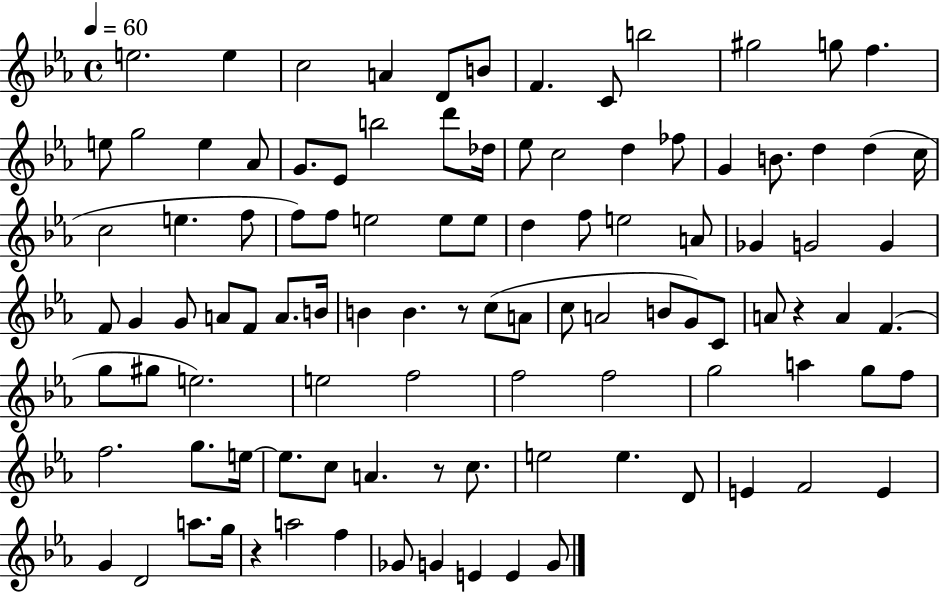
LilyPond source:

{
  \clef treble
  \time 4/4
  \defaultTimeSignature
  \key ees \major
  \tempo 4 = 60
  e''2. e''4 | c''2 a'4 d'8 b'8 | f'4. c'8 b''2 | gis''2 g''8 f''4. | \break e''8 g''2 e''4 aes'8 | g'8. ees'8 b''2 d'''8 des''16 | ees''8 c''2 d''4 fes''8 | g'4 b'8. d''4 d''4( c''16 | \break c''2 e''4. f''8 | f''8) f''8 e''2 e''8 e''8 | d''4 f''8 e''2 a'8 | ges'4 g'2 g'4 | \break f'8 g'4 g'8 a'8 f'8 a'8. b'16 | b'4 b'4. r8 c''8( a'8 | c''8 a'2 b'8 g'8) c'8 | a'8 r4 a'4 f'4.( | \break g''8 gis''8 e''2.) | e''2 f''2 | f''2 f''2 | g''2 a''4 g''8 f''8 | \break f''2. g''8. e''16~ | e''8. c''8 a'4. r8 c''8. | e''2 e''4. d'8 | e'4 f'2 e'4 | \break g'4 d'2 a''8. g''16 | r4 a''2 f''4 | ges'8 g'4 e'4 e'4 g'8 | \bar "|."
}